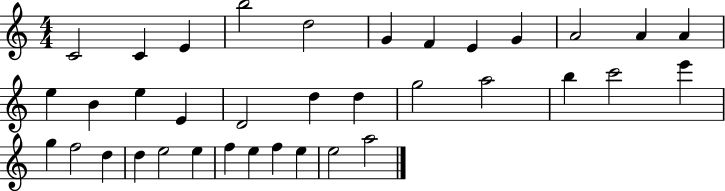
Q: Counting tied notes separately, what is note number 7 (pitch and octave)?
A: F4